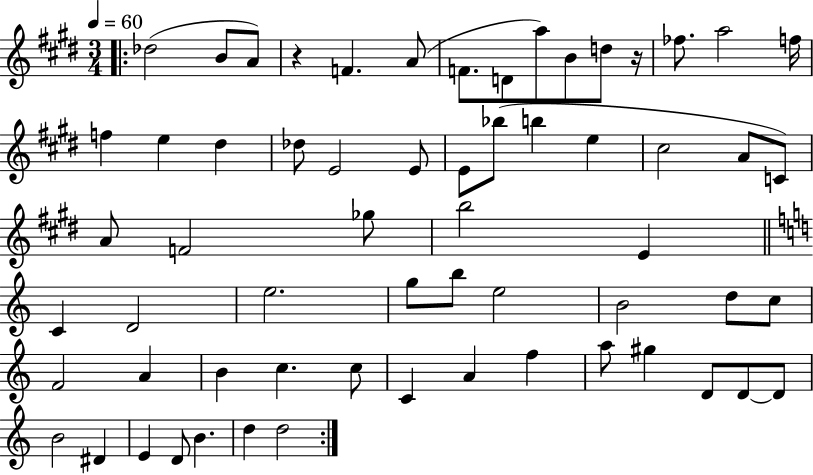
Db5/h B4/e A4/e R/q F4/q. A4/e F4/e. D4/e A5/e B4/e D5/e R/s Fb5/e. A5/h F5/s F5/q E5/q D#5/q Db5/e E4/h E4/e E4/e Bb5/e B5/q E5/q C#5/h A4/e C4/e A4/e F4/h Gb5/e B5/h E4/q C4/q D4/h E5/h. G5/e B5/e E5/h B4/h D5/e C5/e F4/h A4/q B4/q C5/q. C5/e C4/q A4/q F5/q A5/e G#5/q D4/e D4/e D4/e B4/h D#4/q E4/q D4/e B4/q. D5/q D5/h